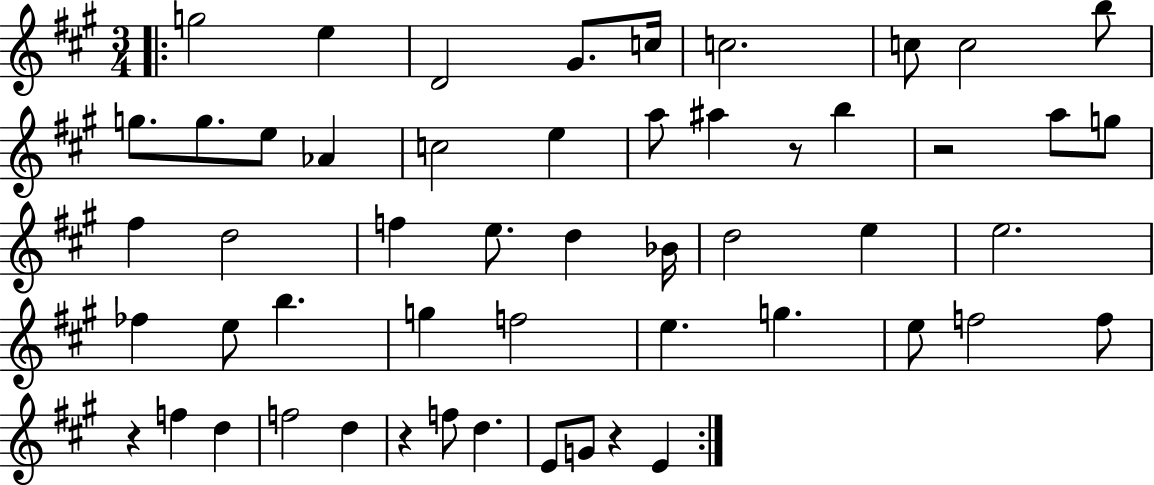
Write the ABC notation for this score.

X:1
T:
M:3/4
L:1/8
K:A
|: =g4 e2 | D4 G3/2 =c/2 | =c6 | =c =c4 b |
=g3/2 =g3/2 e _A2 | =c4 e2 | a ^a2 z b2 | z4 a =g |
f2 d4 | =f2 e3/2 d2 _B/2 | d4 e2 | e6 |
_f2 e b3 | =g2 =f4 | e3 =g3 | e =f4 =f |
z2 =f2 d2 | =f4 d2 | z2 =f d3 | E =G z2 E2 :|